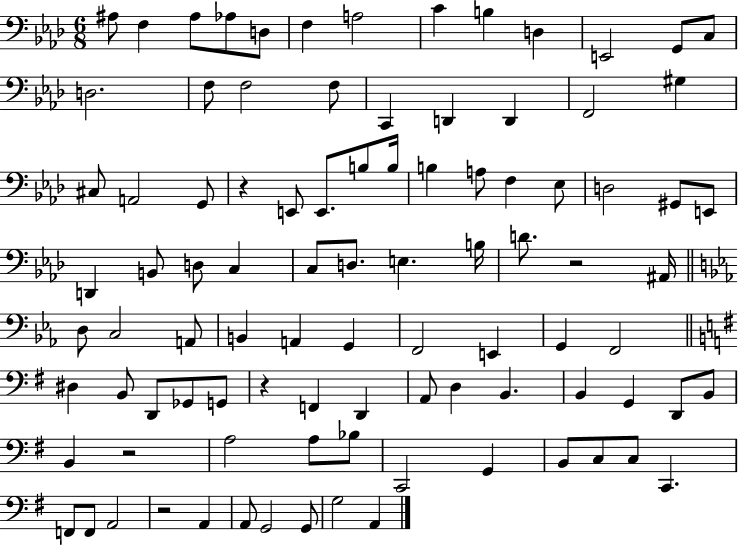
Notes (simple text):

A#3/e F3/q A#3/e Ab3/e D3/e F3/q A3/h C4/q B3/q D3/q E2/h G2/e C3/e D3/h. F3/e F3/h F3/e C2/q D2/q D2/q F2/h G#3/q C#3/e A2/h G2/e R/q E2/e E2/e. B3/e B3/s B3/q A3/e F3/q Eb3/e D3/h G#2/e E2/e D2/q B2/e D3/e C3/q C3/e D3/e. E3/q. B3/s D4/e. R/h A#2/s D3/e C3/h A2/e B2/q A2/q G2/q F2/h E2/q G2/q F2/h D#3/q B2/e D2/e Gb2/e G2/e R/q F2/q D2/q A2/e D3/q B2/q. B2/q G2/q D2/e B2/e B2/q R/h A3/h A3/e Bb3/e C2/h G2/q B2/e C3/e C3/e C2/q. F2/e F2/e A2/h R/h A2/q A2/e G2/h G2/e G3/h A2/q